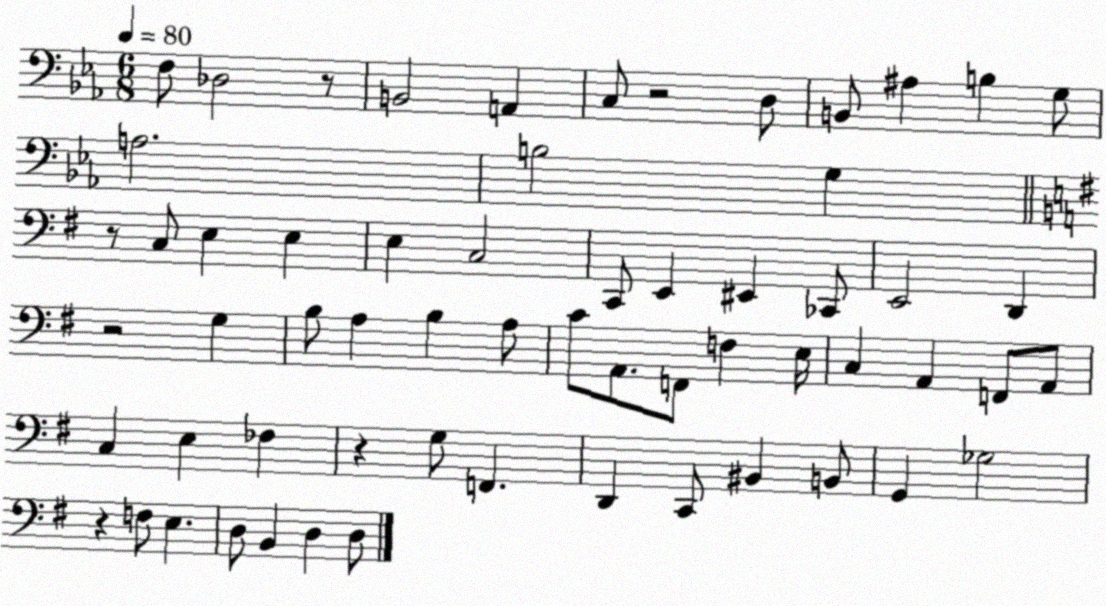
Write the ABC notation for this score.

X:1
T:
M:6/8
L:1/8
Q:1/4=80
K:Eb clef=bass
F, _D,4 z | =B,,4 =A,,2 | C, z4 D, | =B,, ^A,2 =B,2 G, |
=A,6 | =B,4 G,2 ||
K:G clef=bass
z C, E,2 E,2 | E,2 C,4 | C,, E,,2 ^E,,2 _C,, | E,,4 D,,2 |
z4 G,2 | B, A,2 B,2 A, | C A,,3/2 =F,, =F,2 E,/2 | C,2 A,,2 =F,, A,, |
C,2 E,2 _F,2 | z2 G, =F,,3 | D,,2 C,, ^B,,2 =B,, | G,,2 _G,4 |
z2 =F, E,3 | D, B,,2 D,2 D, |]